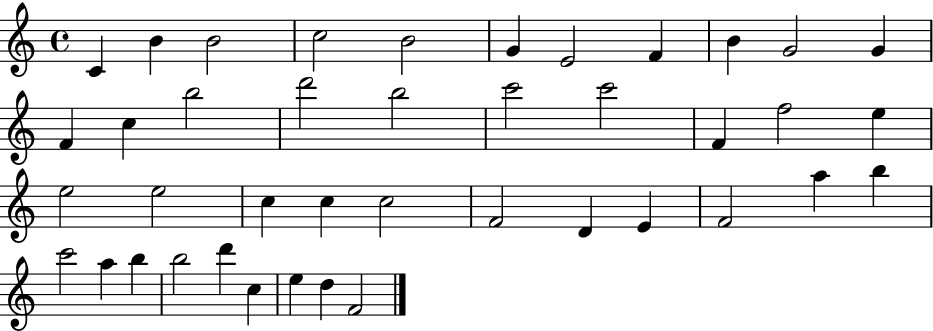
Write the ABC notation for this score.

X:1
T:
M:C
L:1/8
K:C
C2 B2 B4 | c4 B4 | G2 E4 F2 | B2 G4 G2 |
F2 c2 b4 | d'4 b4 | c'4 c'4 | F2 f4 e2 |
e4 e4 | c2 c2 c4 | F4 D2 E2 | F4 a2 b2 |
c'4 a2 b2 | b4 d'2 c2 | e2 d2 F4 |]